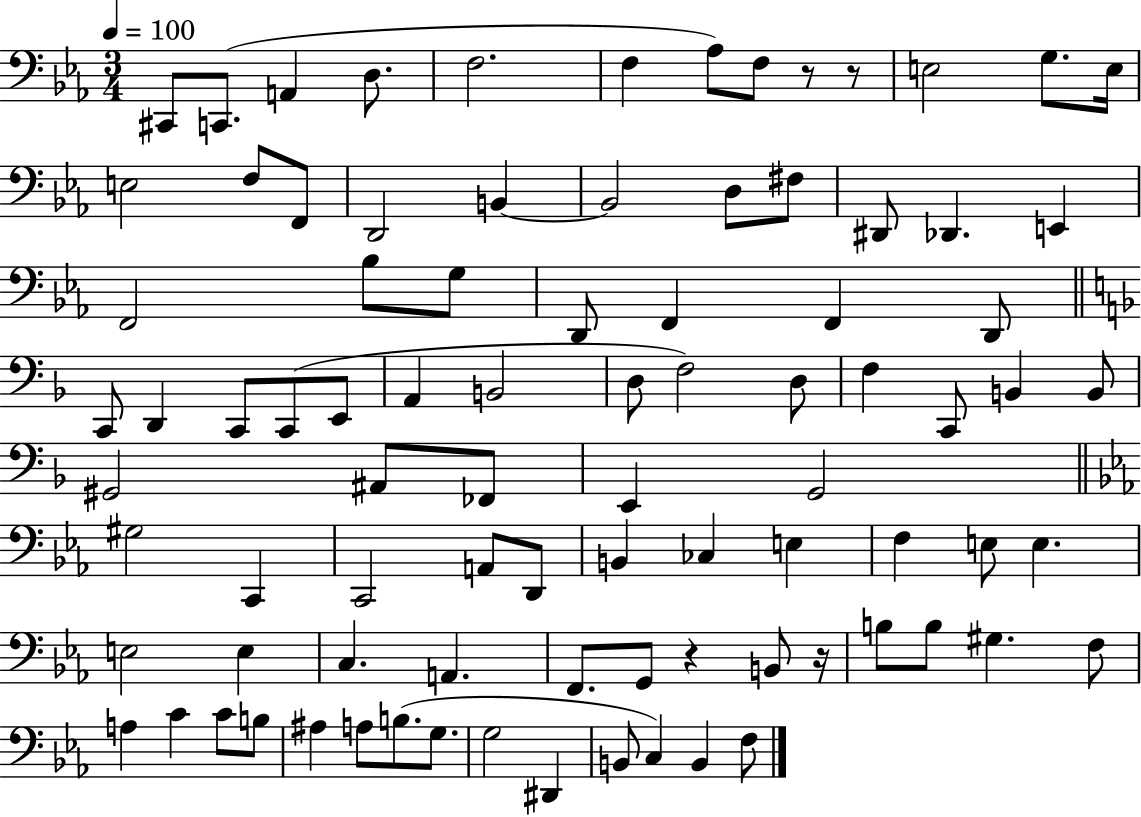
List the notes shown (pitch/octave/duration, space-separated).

C#2/e C2/e. A2/q D3/e. F3/h. F3/q Ab3/e F3/e R/e R/e E3/h G3/e. E3/s E3/h F3/e F2/e D2/h B2/q B2/h D3/e F#3/e D#2/e Db2/q. E2/q F2/h Bb3/e G3/e D2/e F2/q F2/q D2/e C2/e D2/q C2/e C2/e E2/e A2/q B2/h D3/e F3/h D3/e F3/q C2/e B2/q B2/e G#2/h A#2/e Fb2/e E2/q G2/h G#3/h C2/q C2/h A2/e D2/e B2/q Cb3/q E3/q F3/q E3/e E3/q. E3/h E3/q C3/q. A2/q. F2/e. G2/e R/q B2/e R/s B3/e B3/e G#3/q. F3/e A3/q C4/q C4/e B3/e A#3/q A3/e B3/e. G3/e. G3/h D#2/q B2/e C3/q B2/q F3/e